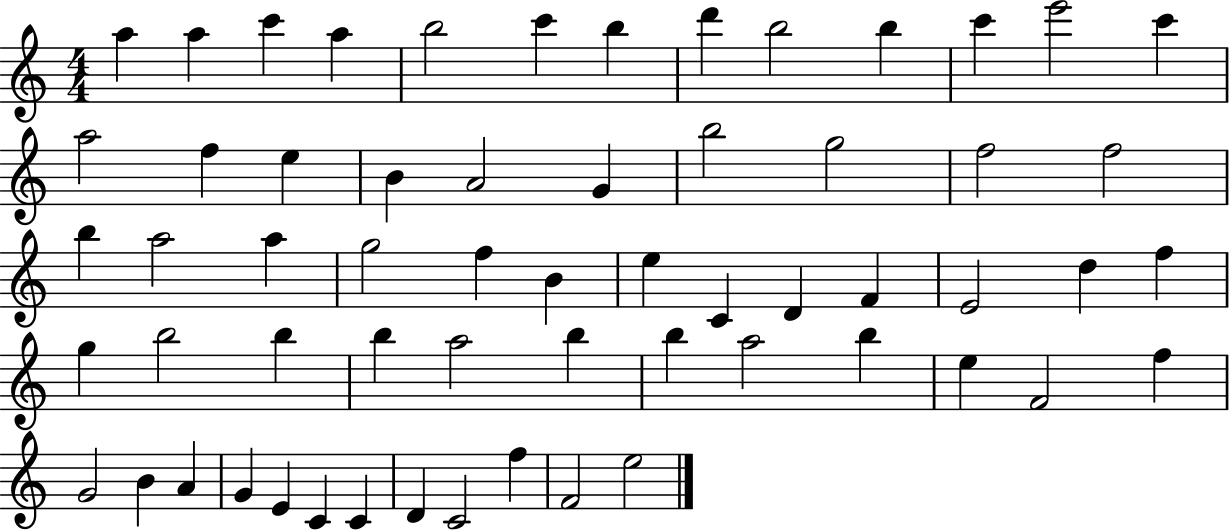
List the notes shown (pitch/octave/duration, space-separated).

A5/q A5/q C6/q A5/q B5/h C6/q B5/q D6/q B5/h B5/q C6/q E6/h C6/q A5/h F5/q E5/q B4/q A4/h G4/q B5/h G5/h F5/h F5/h B5/q A5/h A5/q G5/h F5/q B4/q E5/q C4/q D4/q F4/q E4/h D5/q F5/q G5/q B5/h B5/q B5/q A5/h B5/q B5/q A5/h B5/q E5/q F4/h F5/q G4/h B4/q A4/q G4/q E4/q C4/q C4/q D4/q C4/h F5/q F4/h E5/h